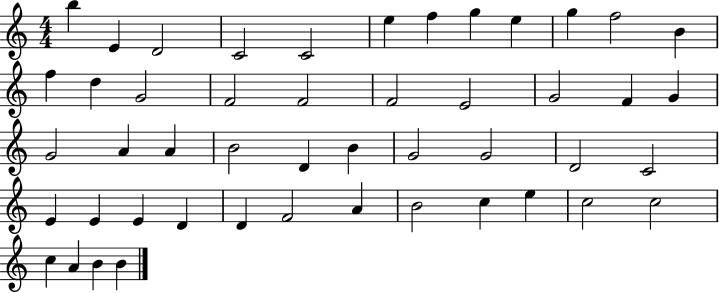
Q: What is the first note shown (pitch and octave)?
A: B5